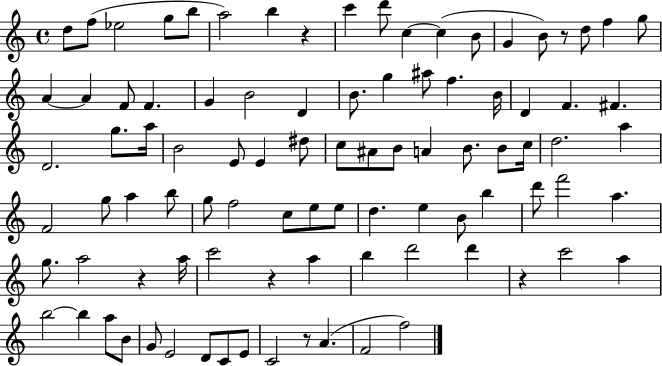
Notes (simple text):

D5/e F5/e Eb5/h G5/e B5/e A5/h B5/q R/q C6/q D6/e C5/q C5/q B4/e G4/q B4/e R/e D5/e F5/q G5/e A4/q A4/q F4/e F4/q. G4/q B4/h D4/q B4/e. G5/q A#5/e F5/q. B4/s D4/q F4/q. F#4/q. D4/h. G5/e. A5/s B4/h E4/e E4/q D#5/e C5/e A#4/e B4/e A4/q B4/e. B4/e C5/s D5/h. A5/q F4/h G5/e A5/q B5/e G5/e F5/h C5/e E5/e E5/e D5/q. E5/q B4/e B5/q D6/e F6/h A5/q. G5/e. A5/h R/q A5/s C6/h R/q A5/q B5/q D6/h D6/q R/q C6/h A5/q B5/h B5/q A5/e B4/e G4/e E4/h D4/e C4/e E4/e C4/h R/e A4/q. F4/h F5/h